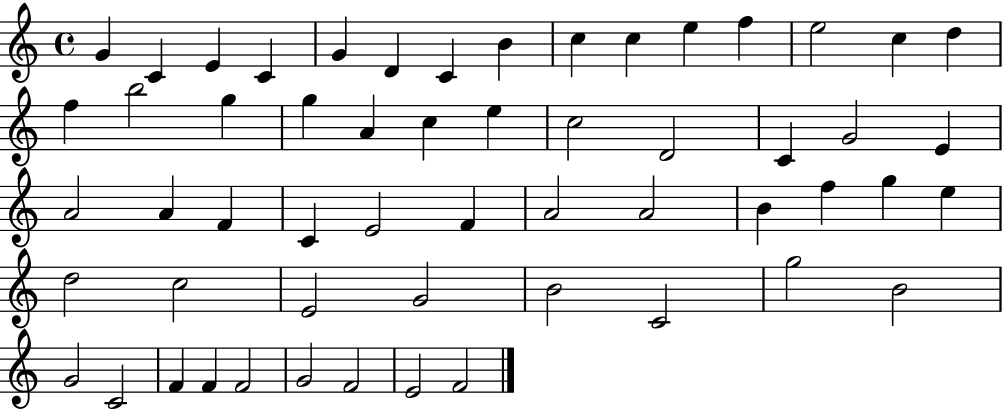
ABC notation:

X:1
T:
M:C
L:1/8
K:C
G2 C2 E2 C2 | G2 D2 C2 B2 | c2 c2 e2 f2 | e4 c2 d2 |
f2 b4 g2 | g2 A2 c2 e2 | c4 D4 | C2 G4 E2 |
A4 A2 F2 | C2 E4 F2 | A4 A4 | B2 f2 g2 e2 |
d4 c4 | E4 G4 | B4 C4 | g4 B4 |
G4 C4 | F2 F2 F4 | G4 F4 | E4 F4 |]